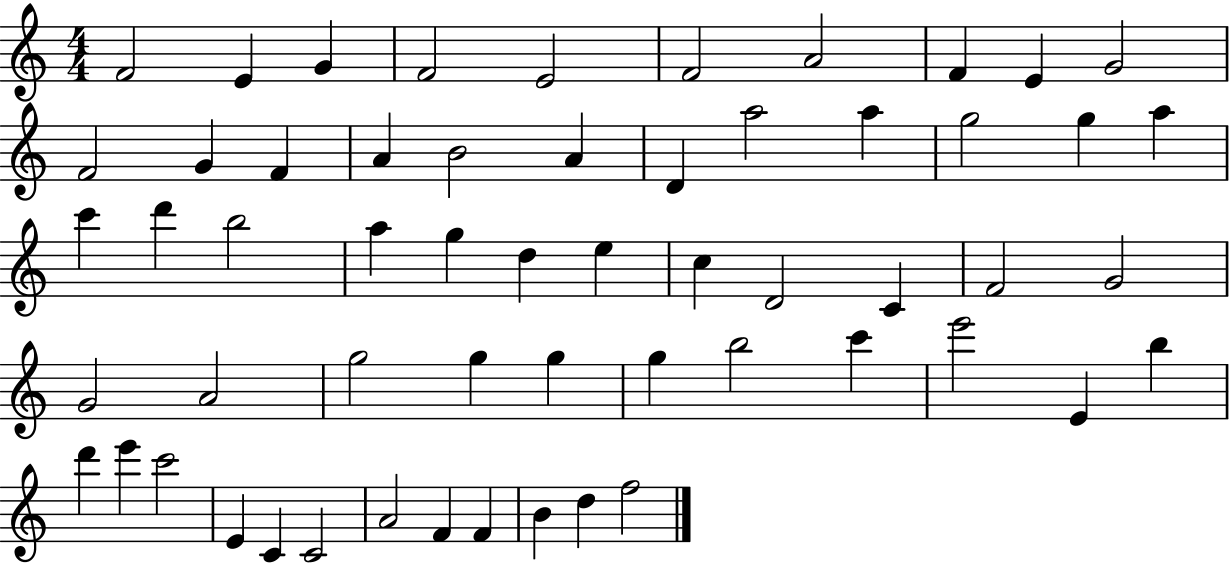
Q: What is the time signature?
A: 4/4